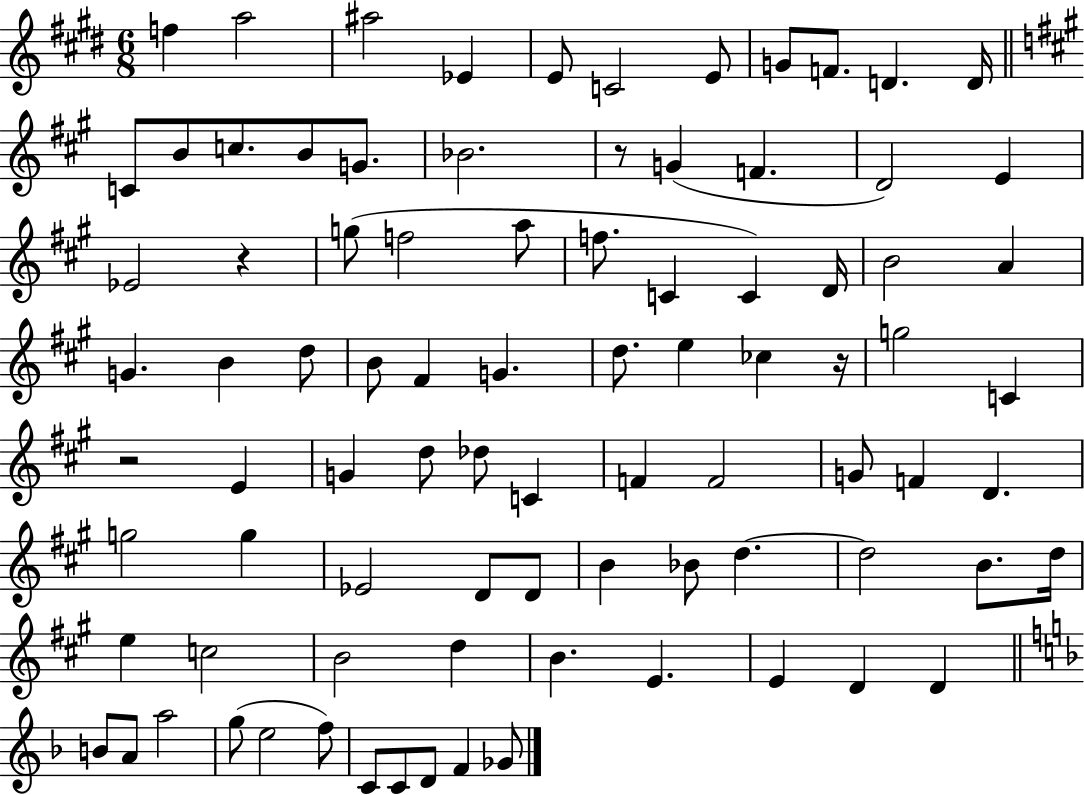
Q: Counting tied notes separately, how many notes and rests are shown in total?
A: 87